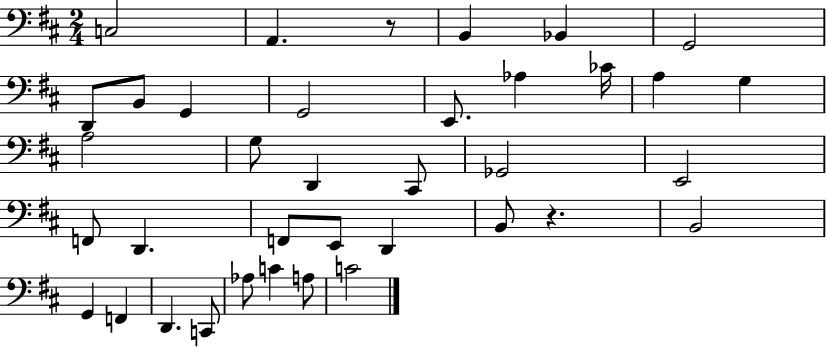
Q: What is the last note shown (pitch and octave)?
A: C4